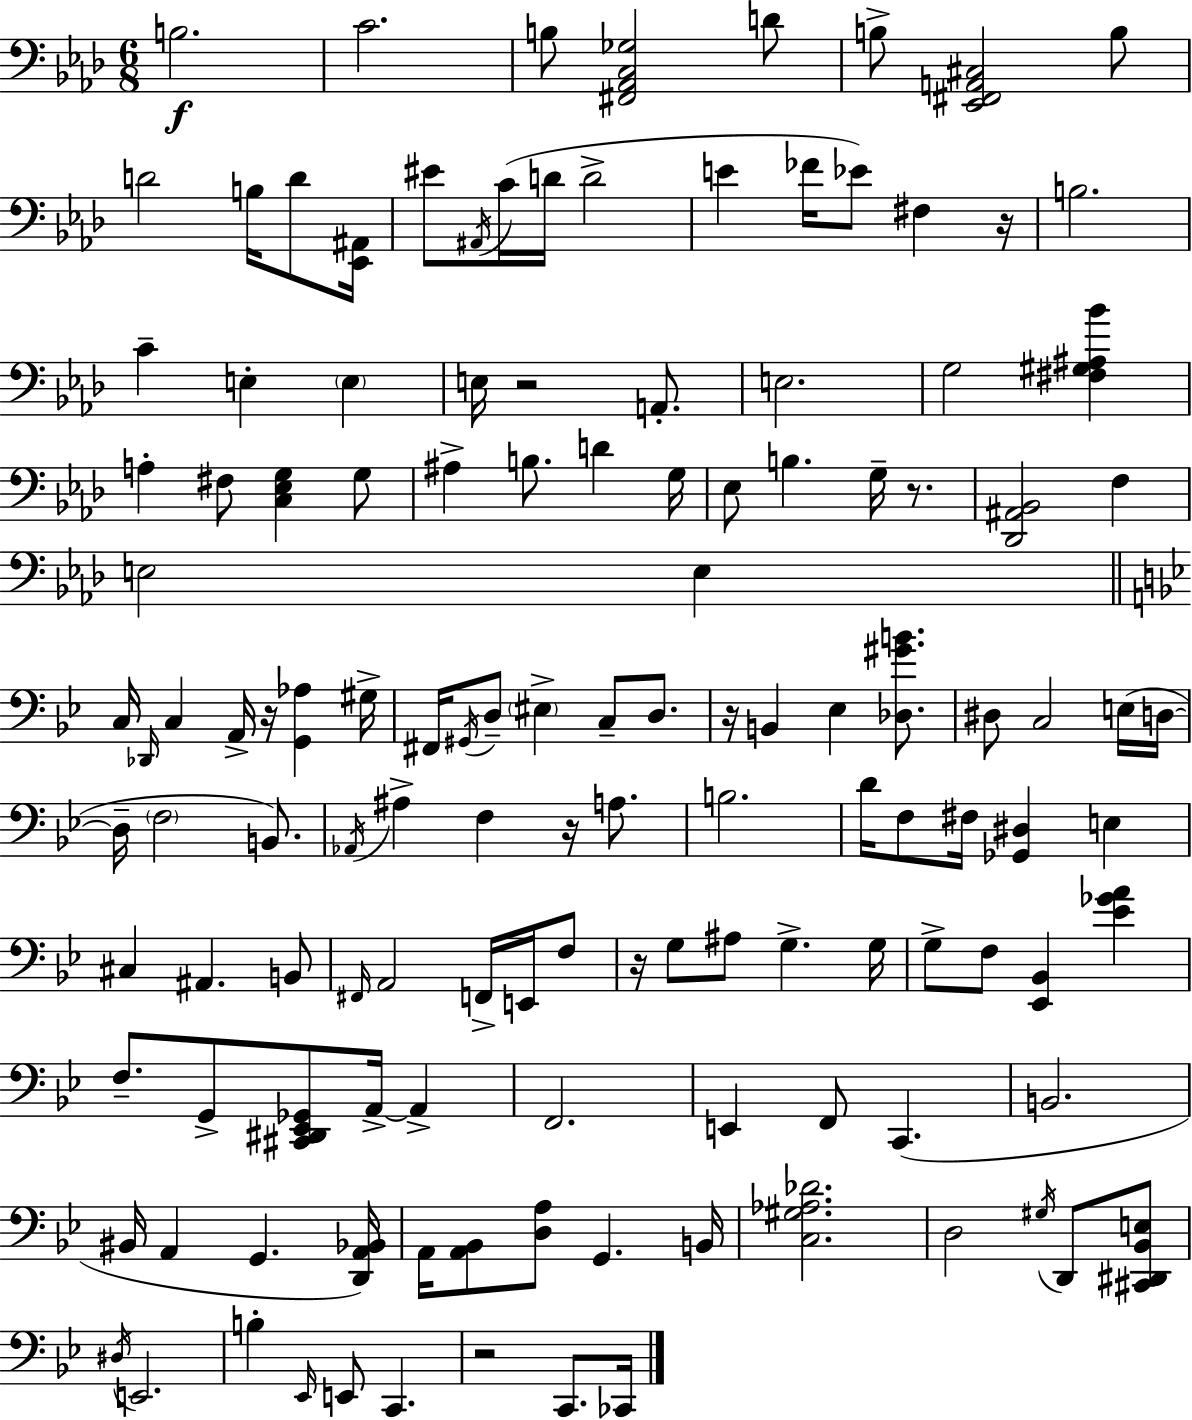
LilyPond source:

{
  \clef bass
  \numericTimeSignature
  \time 6/8
  \key aes \major
  b2.\f | c'2. | b8 <fis, aes, c ges>2 d'8 | b8-> <ees, fis, a, cis>2 b8 | \break d'2 b16 d'8 <ees, ais,>16 | eis'8 \acciaccatura { ais,16 } c'16( d'16 d'2-> | e'4 fes'16 ees'8) fis4 r16 | b2. | \break c'4-- e4-. \parenthesize e4 | e16 r2 a,8.-. | e2. | g2 <fis gis ais bes'>4 | \break a4-. fis8 <c ees g>4 g8 | ais4-> b8. d'4 g16 | ees8 b4. g16-- r8. | <des, ais, bes,>2 f4 | \break e2 e4 | \bar "||" \break \key bes \major c16 \grace { des,16 } c4 a,16-> r16 <g, aes>4 gis16-> | fis,16 \acciaccatura { gis,16 } d8-- \parenthesize eis4-> c8-- d8. | r16 b,4 ees4 <des gis' b'>8. | dis8 c2 e16( d16~ | \break d16-- \parenthesize f2 b,8.) | \acciaccatura { aes,16 } ais4-> f4 r16 a8. | b2. | d'16 f8 fis16 <ges, dis>4 e4 | \break cis4 ais,4. b,8 | \grace { fis,16 } a,2 f,16-> e,16 f8 | r16 g8 ais8 g4.-> g16 | g8-> f8 <ees, bes,>4 <ees' ges' a'>4 | \break f8.-- g,8-> <cis, dis, ees, ges,>8 a,16->~ a,4-> | f,2. | e,4 f,8 c,4.( | b,2. | \break bis,16 a,4 g,4. <d, a, bes,>16) | a,16 <a, bes,>8 <d a>8 g,4. b,16 | <c gis aes des'>2. | d2 \acciaccatura { gis16 } d,8 <cis, dis, bes, e>8 | \break \acciaccatura { dis16 } e,2. | b4-. \grace { ees,16 } e,8 c,4. | r2 c,8. ces,16 | \bar "|."
}